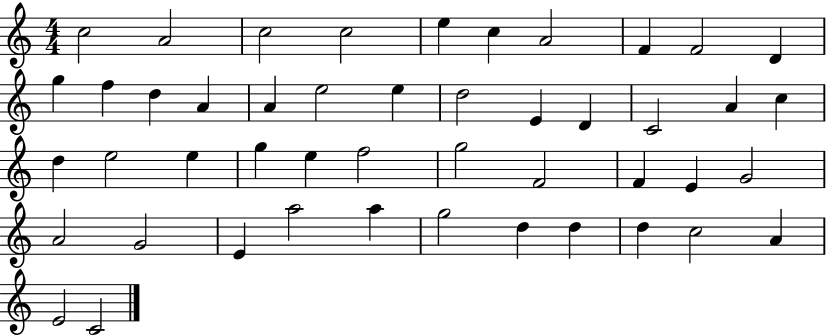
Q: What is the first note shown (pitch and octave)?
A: C5